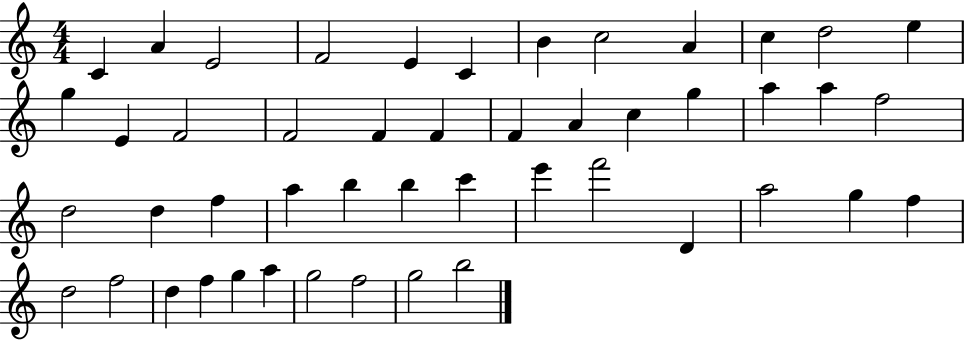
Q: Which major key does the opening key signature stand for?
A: C major